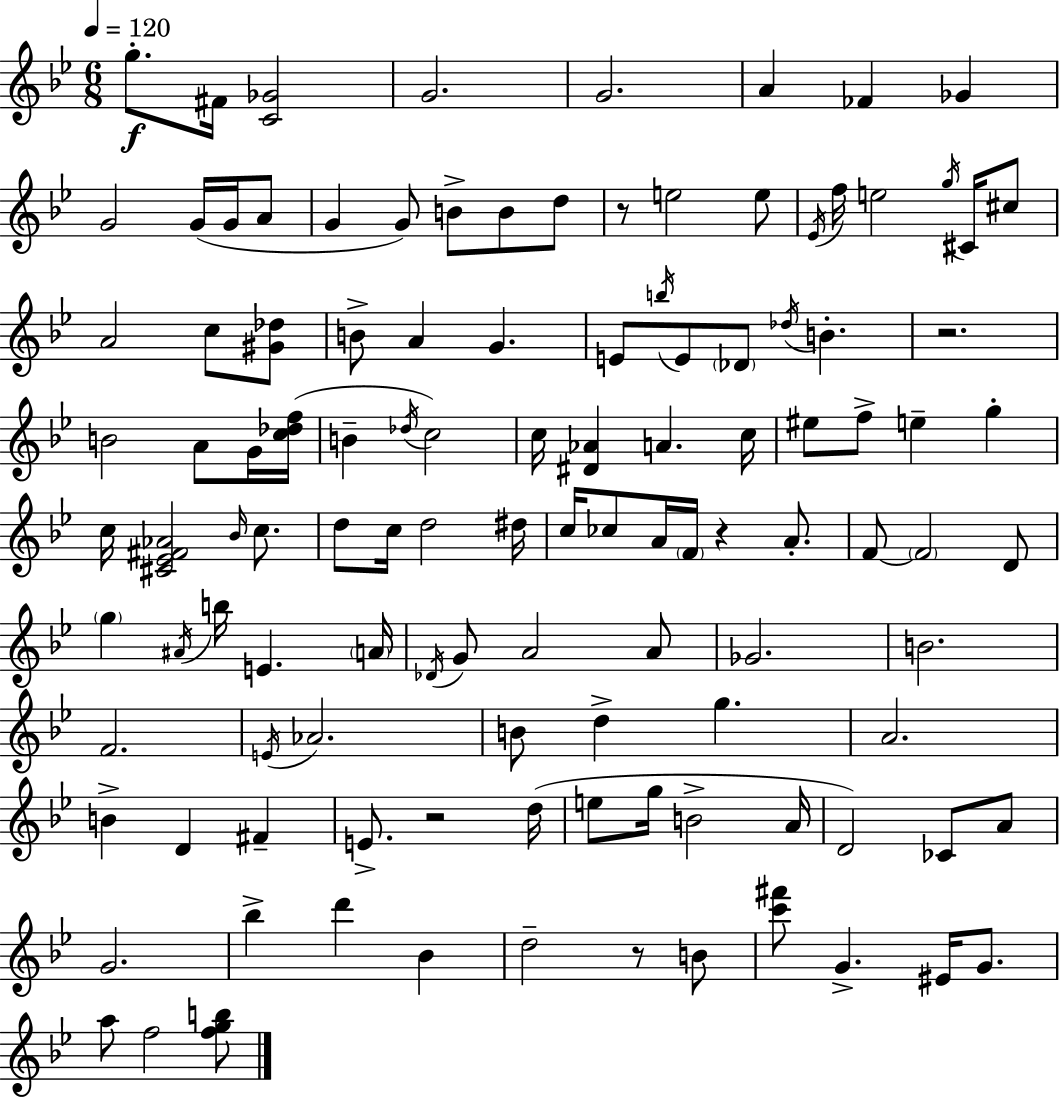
{
  \clef treble
  \numericTimeSignature
  \time 6/8
  \key g \minor
  \tempo 4 = 120
  g''8.-.\f fis'16 <c' ges'>2 | g'2. | g'2. | a'4 fes'4 ges'4 | \break g'2 g'16( g'16 a'8 | g'4 g'8) b'8-> b'8 d''8 | r8 e''2 e''8 | \acciaccatura { ees'16 } f''16 e''2 \acciaccatura { g''16 } cis'16 cis''8 | \break a'2 c''8 <gis' des''>8 | b'8-> a'4 g'4. | e'8 \acciaccatura { b''16 } e'8 \parenthesize des'8 \acciaccatura { des''16 } b'4.-. | r2. | \break b'2 a'8 g'16 <c'' des'' f''>16( | b'4-- \acciaccatura { des''16 }) c''2 | c''16 <dis' aes'>4 a'4. c''16 | eis''8 f''8-> e''4-- g''4-. | \break c''16 <cis' ees' fis' aes'>2 \grace { bes'16 } c''8. | d''8 c''16 d''2 dis''16 | c''16 ces''8 a'16 \parenthesize f'16 r4 a'8.-. | f'8~ \parenthesize f'2 d'8 | \break \parenthesize g''4 \acciaccatura { ais'16 } b''16 e'4. \parenthesize a'16 | \acciaccatura { des'16 } g'8 a'2 a'8 | ges'2. | b'2. | \break f'2. | \acciaccatura { e'16 } aes'2. | b'8 d''4-> g''4. | a'2. | \break b'4-> d'4 fis'4-- | e'8.-> r2 d''16( | e''8 g''16 b'2-> a'16 | d'2) ces'8 a'8 | \break g'2. | bes''4-> d'''4 bes'4 | d''2-- r8 b'8 | <c''' fis'''>8 g'4.-> eis'16 g'8. | \break a''8 f''2 <f'' g'' b''>8 | \bar "|."
}